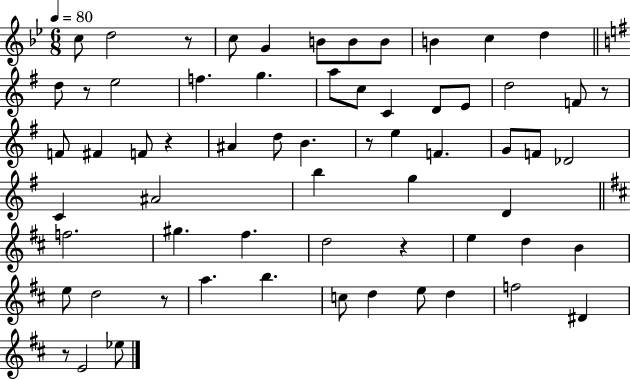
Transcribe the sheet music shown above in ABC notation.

X:1
T:
M:6/8
L:1/8
Q:1/4=80
K:Bb
c d4 z | c G2 =B =B =B | =B2 c2 d2 ||
K:G
d z e4 | =f3 g3 | a c C2 D E | d4 =F z |
=F ^F2 =F z2 | ^A2 d B3 | z e2 =F3 | G =F _D4 |
C2 ^A4 | b2 g2 D2 ||
K:D
=f6 | ^g3 f3 | d4 z2 | e2 d2 B2 |
e d4 z | a3 b3 | =c d2 e d2 | =f4 ^D2 |
z E4 _e |]